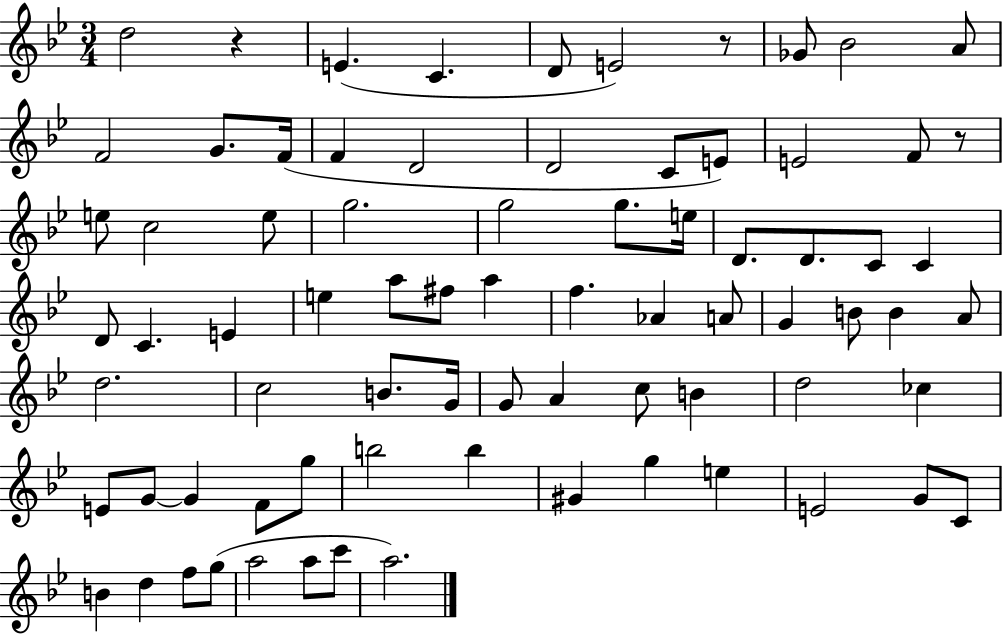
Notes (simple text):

D5/h R/q E4/q. C4/q. D4/e E4/h R/e Gb4/e Bb4/h A4/e F4/h G4/e. F4/s F4/q D4/h D4/h C4/e E4/e E4/h F4/e R/e E5/e C5/h E5/e G5/h. G5/h G5/e. E5/s D4/e. D4/e. C4/e C4/q D4/e C4/q. E4/q E5/q A5/e F#5/e A5/q F5/q. Ab4/q A4/e G4/q B4/e B4/q A4/e D5/h. C5/h B4/e. G4/s G4/e A4/q C5/e B4/q D5/h Cb5/q E4/e G4/e G4/q F4/e G5/e B5/h B5/q G#4/q G5/q E5/q E4/h G4/e C4/e B4/q D5/q F5/e G5/e A5/h A5/e C6/e A5/h.